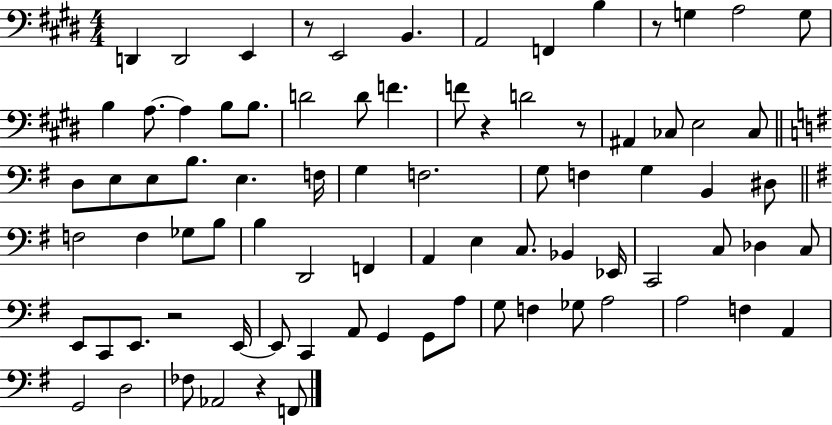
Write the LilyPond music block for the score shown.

{
  \clef bass
  \numericTimeSignature
  \time 4/4
  \key e \major
  d,4 d,2 e,4 | r8 e,2 b,4. | a,2 f,4 b4 | r8 g4 a2 g8 | \break b4 a8.~ a4 b8 b8. | d'2 d'8 f'4. | f'8 r4 d'2 r8 | ais,4 ces8 e2 ces8 | \break \bar "||" \break \key e \minor d8 e8 e8 b8. e4. f16 | g4 f2. | g8 f4 g4 b,4 dis8 | \bar "||" \break \key g \major f2 f4 ges8 b8 | b4 d,2 f,4 | a,4 e4 c8. bes,4 ees,16 | c,2 c8 des4 c8 | \break e,8 c,8 e,8. r2 e,16~ | e,8 c,4 a,8 g,4 g,8 a8 | g8 f4 ges8 a2 | a2 f4 a,4 | \break g,2 d2 | fes8 aes,2 r4 f,8 | \bar "|."
}